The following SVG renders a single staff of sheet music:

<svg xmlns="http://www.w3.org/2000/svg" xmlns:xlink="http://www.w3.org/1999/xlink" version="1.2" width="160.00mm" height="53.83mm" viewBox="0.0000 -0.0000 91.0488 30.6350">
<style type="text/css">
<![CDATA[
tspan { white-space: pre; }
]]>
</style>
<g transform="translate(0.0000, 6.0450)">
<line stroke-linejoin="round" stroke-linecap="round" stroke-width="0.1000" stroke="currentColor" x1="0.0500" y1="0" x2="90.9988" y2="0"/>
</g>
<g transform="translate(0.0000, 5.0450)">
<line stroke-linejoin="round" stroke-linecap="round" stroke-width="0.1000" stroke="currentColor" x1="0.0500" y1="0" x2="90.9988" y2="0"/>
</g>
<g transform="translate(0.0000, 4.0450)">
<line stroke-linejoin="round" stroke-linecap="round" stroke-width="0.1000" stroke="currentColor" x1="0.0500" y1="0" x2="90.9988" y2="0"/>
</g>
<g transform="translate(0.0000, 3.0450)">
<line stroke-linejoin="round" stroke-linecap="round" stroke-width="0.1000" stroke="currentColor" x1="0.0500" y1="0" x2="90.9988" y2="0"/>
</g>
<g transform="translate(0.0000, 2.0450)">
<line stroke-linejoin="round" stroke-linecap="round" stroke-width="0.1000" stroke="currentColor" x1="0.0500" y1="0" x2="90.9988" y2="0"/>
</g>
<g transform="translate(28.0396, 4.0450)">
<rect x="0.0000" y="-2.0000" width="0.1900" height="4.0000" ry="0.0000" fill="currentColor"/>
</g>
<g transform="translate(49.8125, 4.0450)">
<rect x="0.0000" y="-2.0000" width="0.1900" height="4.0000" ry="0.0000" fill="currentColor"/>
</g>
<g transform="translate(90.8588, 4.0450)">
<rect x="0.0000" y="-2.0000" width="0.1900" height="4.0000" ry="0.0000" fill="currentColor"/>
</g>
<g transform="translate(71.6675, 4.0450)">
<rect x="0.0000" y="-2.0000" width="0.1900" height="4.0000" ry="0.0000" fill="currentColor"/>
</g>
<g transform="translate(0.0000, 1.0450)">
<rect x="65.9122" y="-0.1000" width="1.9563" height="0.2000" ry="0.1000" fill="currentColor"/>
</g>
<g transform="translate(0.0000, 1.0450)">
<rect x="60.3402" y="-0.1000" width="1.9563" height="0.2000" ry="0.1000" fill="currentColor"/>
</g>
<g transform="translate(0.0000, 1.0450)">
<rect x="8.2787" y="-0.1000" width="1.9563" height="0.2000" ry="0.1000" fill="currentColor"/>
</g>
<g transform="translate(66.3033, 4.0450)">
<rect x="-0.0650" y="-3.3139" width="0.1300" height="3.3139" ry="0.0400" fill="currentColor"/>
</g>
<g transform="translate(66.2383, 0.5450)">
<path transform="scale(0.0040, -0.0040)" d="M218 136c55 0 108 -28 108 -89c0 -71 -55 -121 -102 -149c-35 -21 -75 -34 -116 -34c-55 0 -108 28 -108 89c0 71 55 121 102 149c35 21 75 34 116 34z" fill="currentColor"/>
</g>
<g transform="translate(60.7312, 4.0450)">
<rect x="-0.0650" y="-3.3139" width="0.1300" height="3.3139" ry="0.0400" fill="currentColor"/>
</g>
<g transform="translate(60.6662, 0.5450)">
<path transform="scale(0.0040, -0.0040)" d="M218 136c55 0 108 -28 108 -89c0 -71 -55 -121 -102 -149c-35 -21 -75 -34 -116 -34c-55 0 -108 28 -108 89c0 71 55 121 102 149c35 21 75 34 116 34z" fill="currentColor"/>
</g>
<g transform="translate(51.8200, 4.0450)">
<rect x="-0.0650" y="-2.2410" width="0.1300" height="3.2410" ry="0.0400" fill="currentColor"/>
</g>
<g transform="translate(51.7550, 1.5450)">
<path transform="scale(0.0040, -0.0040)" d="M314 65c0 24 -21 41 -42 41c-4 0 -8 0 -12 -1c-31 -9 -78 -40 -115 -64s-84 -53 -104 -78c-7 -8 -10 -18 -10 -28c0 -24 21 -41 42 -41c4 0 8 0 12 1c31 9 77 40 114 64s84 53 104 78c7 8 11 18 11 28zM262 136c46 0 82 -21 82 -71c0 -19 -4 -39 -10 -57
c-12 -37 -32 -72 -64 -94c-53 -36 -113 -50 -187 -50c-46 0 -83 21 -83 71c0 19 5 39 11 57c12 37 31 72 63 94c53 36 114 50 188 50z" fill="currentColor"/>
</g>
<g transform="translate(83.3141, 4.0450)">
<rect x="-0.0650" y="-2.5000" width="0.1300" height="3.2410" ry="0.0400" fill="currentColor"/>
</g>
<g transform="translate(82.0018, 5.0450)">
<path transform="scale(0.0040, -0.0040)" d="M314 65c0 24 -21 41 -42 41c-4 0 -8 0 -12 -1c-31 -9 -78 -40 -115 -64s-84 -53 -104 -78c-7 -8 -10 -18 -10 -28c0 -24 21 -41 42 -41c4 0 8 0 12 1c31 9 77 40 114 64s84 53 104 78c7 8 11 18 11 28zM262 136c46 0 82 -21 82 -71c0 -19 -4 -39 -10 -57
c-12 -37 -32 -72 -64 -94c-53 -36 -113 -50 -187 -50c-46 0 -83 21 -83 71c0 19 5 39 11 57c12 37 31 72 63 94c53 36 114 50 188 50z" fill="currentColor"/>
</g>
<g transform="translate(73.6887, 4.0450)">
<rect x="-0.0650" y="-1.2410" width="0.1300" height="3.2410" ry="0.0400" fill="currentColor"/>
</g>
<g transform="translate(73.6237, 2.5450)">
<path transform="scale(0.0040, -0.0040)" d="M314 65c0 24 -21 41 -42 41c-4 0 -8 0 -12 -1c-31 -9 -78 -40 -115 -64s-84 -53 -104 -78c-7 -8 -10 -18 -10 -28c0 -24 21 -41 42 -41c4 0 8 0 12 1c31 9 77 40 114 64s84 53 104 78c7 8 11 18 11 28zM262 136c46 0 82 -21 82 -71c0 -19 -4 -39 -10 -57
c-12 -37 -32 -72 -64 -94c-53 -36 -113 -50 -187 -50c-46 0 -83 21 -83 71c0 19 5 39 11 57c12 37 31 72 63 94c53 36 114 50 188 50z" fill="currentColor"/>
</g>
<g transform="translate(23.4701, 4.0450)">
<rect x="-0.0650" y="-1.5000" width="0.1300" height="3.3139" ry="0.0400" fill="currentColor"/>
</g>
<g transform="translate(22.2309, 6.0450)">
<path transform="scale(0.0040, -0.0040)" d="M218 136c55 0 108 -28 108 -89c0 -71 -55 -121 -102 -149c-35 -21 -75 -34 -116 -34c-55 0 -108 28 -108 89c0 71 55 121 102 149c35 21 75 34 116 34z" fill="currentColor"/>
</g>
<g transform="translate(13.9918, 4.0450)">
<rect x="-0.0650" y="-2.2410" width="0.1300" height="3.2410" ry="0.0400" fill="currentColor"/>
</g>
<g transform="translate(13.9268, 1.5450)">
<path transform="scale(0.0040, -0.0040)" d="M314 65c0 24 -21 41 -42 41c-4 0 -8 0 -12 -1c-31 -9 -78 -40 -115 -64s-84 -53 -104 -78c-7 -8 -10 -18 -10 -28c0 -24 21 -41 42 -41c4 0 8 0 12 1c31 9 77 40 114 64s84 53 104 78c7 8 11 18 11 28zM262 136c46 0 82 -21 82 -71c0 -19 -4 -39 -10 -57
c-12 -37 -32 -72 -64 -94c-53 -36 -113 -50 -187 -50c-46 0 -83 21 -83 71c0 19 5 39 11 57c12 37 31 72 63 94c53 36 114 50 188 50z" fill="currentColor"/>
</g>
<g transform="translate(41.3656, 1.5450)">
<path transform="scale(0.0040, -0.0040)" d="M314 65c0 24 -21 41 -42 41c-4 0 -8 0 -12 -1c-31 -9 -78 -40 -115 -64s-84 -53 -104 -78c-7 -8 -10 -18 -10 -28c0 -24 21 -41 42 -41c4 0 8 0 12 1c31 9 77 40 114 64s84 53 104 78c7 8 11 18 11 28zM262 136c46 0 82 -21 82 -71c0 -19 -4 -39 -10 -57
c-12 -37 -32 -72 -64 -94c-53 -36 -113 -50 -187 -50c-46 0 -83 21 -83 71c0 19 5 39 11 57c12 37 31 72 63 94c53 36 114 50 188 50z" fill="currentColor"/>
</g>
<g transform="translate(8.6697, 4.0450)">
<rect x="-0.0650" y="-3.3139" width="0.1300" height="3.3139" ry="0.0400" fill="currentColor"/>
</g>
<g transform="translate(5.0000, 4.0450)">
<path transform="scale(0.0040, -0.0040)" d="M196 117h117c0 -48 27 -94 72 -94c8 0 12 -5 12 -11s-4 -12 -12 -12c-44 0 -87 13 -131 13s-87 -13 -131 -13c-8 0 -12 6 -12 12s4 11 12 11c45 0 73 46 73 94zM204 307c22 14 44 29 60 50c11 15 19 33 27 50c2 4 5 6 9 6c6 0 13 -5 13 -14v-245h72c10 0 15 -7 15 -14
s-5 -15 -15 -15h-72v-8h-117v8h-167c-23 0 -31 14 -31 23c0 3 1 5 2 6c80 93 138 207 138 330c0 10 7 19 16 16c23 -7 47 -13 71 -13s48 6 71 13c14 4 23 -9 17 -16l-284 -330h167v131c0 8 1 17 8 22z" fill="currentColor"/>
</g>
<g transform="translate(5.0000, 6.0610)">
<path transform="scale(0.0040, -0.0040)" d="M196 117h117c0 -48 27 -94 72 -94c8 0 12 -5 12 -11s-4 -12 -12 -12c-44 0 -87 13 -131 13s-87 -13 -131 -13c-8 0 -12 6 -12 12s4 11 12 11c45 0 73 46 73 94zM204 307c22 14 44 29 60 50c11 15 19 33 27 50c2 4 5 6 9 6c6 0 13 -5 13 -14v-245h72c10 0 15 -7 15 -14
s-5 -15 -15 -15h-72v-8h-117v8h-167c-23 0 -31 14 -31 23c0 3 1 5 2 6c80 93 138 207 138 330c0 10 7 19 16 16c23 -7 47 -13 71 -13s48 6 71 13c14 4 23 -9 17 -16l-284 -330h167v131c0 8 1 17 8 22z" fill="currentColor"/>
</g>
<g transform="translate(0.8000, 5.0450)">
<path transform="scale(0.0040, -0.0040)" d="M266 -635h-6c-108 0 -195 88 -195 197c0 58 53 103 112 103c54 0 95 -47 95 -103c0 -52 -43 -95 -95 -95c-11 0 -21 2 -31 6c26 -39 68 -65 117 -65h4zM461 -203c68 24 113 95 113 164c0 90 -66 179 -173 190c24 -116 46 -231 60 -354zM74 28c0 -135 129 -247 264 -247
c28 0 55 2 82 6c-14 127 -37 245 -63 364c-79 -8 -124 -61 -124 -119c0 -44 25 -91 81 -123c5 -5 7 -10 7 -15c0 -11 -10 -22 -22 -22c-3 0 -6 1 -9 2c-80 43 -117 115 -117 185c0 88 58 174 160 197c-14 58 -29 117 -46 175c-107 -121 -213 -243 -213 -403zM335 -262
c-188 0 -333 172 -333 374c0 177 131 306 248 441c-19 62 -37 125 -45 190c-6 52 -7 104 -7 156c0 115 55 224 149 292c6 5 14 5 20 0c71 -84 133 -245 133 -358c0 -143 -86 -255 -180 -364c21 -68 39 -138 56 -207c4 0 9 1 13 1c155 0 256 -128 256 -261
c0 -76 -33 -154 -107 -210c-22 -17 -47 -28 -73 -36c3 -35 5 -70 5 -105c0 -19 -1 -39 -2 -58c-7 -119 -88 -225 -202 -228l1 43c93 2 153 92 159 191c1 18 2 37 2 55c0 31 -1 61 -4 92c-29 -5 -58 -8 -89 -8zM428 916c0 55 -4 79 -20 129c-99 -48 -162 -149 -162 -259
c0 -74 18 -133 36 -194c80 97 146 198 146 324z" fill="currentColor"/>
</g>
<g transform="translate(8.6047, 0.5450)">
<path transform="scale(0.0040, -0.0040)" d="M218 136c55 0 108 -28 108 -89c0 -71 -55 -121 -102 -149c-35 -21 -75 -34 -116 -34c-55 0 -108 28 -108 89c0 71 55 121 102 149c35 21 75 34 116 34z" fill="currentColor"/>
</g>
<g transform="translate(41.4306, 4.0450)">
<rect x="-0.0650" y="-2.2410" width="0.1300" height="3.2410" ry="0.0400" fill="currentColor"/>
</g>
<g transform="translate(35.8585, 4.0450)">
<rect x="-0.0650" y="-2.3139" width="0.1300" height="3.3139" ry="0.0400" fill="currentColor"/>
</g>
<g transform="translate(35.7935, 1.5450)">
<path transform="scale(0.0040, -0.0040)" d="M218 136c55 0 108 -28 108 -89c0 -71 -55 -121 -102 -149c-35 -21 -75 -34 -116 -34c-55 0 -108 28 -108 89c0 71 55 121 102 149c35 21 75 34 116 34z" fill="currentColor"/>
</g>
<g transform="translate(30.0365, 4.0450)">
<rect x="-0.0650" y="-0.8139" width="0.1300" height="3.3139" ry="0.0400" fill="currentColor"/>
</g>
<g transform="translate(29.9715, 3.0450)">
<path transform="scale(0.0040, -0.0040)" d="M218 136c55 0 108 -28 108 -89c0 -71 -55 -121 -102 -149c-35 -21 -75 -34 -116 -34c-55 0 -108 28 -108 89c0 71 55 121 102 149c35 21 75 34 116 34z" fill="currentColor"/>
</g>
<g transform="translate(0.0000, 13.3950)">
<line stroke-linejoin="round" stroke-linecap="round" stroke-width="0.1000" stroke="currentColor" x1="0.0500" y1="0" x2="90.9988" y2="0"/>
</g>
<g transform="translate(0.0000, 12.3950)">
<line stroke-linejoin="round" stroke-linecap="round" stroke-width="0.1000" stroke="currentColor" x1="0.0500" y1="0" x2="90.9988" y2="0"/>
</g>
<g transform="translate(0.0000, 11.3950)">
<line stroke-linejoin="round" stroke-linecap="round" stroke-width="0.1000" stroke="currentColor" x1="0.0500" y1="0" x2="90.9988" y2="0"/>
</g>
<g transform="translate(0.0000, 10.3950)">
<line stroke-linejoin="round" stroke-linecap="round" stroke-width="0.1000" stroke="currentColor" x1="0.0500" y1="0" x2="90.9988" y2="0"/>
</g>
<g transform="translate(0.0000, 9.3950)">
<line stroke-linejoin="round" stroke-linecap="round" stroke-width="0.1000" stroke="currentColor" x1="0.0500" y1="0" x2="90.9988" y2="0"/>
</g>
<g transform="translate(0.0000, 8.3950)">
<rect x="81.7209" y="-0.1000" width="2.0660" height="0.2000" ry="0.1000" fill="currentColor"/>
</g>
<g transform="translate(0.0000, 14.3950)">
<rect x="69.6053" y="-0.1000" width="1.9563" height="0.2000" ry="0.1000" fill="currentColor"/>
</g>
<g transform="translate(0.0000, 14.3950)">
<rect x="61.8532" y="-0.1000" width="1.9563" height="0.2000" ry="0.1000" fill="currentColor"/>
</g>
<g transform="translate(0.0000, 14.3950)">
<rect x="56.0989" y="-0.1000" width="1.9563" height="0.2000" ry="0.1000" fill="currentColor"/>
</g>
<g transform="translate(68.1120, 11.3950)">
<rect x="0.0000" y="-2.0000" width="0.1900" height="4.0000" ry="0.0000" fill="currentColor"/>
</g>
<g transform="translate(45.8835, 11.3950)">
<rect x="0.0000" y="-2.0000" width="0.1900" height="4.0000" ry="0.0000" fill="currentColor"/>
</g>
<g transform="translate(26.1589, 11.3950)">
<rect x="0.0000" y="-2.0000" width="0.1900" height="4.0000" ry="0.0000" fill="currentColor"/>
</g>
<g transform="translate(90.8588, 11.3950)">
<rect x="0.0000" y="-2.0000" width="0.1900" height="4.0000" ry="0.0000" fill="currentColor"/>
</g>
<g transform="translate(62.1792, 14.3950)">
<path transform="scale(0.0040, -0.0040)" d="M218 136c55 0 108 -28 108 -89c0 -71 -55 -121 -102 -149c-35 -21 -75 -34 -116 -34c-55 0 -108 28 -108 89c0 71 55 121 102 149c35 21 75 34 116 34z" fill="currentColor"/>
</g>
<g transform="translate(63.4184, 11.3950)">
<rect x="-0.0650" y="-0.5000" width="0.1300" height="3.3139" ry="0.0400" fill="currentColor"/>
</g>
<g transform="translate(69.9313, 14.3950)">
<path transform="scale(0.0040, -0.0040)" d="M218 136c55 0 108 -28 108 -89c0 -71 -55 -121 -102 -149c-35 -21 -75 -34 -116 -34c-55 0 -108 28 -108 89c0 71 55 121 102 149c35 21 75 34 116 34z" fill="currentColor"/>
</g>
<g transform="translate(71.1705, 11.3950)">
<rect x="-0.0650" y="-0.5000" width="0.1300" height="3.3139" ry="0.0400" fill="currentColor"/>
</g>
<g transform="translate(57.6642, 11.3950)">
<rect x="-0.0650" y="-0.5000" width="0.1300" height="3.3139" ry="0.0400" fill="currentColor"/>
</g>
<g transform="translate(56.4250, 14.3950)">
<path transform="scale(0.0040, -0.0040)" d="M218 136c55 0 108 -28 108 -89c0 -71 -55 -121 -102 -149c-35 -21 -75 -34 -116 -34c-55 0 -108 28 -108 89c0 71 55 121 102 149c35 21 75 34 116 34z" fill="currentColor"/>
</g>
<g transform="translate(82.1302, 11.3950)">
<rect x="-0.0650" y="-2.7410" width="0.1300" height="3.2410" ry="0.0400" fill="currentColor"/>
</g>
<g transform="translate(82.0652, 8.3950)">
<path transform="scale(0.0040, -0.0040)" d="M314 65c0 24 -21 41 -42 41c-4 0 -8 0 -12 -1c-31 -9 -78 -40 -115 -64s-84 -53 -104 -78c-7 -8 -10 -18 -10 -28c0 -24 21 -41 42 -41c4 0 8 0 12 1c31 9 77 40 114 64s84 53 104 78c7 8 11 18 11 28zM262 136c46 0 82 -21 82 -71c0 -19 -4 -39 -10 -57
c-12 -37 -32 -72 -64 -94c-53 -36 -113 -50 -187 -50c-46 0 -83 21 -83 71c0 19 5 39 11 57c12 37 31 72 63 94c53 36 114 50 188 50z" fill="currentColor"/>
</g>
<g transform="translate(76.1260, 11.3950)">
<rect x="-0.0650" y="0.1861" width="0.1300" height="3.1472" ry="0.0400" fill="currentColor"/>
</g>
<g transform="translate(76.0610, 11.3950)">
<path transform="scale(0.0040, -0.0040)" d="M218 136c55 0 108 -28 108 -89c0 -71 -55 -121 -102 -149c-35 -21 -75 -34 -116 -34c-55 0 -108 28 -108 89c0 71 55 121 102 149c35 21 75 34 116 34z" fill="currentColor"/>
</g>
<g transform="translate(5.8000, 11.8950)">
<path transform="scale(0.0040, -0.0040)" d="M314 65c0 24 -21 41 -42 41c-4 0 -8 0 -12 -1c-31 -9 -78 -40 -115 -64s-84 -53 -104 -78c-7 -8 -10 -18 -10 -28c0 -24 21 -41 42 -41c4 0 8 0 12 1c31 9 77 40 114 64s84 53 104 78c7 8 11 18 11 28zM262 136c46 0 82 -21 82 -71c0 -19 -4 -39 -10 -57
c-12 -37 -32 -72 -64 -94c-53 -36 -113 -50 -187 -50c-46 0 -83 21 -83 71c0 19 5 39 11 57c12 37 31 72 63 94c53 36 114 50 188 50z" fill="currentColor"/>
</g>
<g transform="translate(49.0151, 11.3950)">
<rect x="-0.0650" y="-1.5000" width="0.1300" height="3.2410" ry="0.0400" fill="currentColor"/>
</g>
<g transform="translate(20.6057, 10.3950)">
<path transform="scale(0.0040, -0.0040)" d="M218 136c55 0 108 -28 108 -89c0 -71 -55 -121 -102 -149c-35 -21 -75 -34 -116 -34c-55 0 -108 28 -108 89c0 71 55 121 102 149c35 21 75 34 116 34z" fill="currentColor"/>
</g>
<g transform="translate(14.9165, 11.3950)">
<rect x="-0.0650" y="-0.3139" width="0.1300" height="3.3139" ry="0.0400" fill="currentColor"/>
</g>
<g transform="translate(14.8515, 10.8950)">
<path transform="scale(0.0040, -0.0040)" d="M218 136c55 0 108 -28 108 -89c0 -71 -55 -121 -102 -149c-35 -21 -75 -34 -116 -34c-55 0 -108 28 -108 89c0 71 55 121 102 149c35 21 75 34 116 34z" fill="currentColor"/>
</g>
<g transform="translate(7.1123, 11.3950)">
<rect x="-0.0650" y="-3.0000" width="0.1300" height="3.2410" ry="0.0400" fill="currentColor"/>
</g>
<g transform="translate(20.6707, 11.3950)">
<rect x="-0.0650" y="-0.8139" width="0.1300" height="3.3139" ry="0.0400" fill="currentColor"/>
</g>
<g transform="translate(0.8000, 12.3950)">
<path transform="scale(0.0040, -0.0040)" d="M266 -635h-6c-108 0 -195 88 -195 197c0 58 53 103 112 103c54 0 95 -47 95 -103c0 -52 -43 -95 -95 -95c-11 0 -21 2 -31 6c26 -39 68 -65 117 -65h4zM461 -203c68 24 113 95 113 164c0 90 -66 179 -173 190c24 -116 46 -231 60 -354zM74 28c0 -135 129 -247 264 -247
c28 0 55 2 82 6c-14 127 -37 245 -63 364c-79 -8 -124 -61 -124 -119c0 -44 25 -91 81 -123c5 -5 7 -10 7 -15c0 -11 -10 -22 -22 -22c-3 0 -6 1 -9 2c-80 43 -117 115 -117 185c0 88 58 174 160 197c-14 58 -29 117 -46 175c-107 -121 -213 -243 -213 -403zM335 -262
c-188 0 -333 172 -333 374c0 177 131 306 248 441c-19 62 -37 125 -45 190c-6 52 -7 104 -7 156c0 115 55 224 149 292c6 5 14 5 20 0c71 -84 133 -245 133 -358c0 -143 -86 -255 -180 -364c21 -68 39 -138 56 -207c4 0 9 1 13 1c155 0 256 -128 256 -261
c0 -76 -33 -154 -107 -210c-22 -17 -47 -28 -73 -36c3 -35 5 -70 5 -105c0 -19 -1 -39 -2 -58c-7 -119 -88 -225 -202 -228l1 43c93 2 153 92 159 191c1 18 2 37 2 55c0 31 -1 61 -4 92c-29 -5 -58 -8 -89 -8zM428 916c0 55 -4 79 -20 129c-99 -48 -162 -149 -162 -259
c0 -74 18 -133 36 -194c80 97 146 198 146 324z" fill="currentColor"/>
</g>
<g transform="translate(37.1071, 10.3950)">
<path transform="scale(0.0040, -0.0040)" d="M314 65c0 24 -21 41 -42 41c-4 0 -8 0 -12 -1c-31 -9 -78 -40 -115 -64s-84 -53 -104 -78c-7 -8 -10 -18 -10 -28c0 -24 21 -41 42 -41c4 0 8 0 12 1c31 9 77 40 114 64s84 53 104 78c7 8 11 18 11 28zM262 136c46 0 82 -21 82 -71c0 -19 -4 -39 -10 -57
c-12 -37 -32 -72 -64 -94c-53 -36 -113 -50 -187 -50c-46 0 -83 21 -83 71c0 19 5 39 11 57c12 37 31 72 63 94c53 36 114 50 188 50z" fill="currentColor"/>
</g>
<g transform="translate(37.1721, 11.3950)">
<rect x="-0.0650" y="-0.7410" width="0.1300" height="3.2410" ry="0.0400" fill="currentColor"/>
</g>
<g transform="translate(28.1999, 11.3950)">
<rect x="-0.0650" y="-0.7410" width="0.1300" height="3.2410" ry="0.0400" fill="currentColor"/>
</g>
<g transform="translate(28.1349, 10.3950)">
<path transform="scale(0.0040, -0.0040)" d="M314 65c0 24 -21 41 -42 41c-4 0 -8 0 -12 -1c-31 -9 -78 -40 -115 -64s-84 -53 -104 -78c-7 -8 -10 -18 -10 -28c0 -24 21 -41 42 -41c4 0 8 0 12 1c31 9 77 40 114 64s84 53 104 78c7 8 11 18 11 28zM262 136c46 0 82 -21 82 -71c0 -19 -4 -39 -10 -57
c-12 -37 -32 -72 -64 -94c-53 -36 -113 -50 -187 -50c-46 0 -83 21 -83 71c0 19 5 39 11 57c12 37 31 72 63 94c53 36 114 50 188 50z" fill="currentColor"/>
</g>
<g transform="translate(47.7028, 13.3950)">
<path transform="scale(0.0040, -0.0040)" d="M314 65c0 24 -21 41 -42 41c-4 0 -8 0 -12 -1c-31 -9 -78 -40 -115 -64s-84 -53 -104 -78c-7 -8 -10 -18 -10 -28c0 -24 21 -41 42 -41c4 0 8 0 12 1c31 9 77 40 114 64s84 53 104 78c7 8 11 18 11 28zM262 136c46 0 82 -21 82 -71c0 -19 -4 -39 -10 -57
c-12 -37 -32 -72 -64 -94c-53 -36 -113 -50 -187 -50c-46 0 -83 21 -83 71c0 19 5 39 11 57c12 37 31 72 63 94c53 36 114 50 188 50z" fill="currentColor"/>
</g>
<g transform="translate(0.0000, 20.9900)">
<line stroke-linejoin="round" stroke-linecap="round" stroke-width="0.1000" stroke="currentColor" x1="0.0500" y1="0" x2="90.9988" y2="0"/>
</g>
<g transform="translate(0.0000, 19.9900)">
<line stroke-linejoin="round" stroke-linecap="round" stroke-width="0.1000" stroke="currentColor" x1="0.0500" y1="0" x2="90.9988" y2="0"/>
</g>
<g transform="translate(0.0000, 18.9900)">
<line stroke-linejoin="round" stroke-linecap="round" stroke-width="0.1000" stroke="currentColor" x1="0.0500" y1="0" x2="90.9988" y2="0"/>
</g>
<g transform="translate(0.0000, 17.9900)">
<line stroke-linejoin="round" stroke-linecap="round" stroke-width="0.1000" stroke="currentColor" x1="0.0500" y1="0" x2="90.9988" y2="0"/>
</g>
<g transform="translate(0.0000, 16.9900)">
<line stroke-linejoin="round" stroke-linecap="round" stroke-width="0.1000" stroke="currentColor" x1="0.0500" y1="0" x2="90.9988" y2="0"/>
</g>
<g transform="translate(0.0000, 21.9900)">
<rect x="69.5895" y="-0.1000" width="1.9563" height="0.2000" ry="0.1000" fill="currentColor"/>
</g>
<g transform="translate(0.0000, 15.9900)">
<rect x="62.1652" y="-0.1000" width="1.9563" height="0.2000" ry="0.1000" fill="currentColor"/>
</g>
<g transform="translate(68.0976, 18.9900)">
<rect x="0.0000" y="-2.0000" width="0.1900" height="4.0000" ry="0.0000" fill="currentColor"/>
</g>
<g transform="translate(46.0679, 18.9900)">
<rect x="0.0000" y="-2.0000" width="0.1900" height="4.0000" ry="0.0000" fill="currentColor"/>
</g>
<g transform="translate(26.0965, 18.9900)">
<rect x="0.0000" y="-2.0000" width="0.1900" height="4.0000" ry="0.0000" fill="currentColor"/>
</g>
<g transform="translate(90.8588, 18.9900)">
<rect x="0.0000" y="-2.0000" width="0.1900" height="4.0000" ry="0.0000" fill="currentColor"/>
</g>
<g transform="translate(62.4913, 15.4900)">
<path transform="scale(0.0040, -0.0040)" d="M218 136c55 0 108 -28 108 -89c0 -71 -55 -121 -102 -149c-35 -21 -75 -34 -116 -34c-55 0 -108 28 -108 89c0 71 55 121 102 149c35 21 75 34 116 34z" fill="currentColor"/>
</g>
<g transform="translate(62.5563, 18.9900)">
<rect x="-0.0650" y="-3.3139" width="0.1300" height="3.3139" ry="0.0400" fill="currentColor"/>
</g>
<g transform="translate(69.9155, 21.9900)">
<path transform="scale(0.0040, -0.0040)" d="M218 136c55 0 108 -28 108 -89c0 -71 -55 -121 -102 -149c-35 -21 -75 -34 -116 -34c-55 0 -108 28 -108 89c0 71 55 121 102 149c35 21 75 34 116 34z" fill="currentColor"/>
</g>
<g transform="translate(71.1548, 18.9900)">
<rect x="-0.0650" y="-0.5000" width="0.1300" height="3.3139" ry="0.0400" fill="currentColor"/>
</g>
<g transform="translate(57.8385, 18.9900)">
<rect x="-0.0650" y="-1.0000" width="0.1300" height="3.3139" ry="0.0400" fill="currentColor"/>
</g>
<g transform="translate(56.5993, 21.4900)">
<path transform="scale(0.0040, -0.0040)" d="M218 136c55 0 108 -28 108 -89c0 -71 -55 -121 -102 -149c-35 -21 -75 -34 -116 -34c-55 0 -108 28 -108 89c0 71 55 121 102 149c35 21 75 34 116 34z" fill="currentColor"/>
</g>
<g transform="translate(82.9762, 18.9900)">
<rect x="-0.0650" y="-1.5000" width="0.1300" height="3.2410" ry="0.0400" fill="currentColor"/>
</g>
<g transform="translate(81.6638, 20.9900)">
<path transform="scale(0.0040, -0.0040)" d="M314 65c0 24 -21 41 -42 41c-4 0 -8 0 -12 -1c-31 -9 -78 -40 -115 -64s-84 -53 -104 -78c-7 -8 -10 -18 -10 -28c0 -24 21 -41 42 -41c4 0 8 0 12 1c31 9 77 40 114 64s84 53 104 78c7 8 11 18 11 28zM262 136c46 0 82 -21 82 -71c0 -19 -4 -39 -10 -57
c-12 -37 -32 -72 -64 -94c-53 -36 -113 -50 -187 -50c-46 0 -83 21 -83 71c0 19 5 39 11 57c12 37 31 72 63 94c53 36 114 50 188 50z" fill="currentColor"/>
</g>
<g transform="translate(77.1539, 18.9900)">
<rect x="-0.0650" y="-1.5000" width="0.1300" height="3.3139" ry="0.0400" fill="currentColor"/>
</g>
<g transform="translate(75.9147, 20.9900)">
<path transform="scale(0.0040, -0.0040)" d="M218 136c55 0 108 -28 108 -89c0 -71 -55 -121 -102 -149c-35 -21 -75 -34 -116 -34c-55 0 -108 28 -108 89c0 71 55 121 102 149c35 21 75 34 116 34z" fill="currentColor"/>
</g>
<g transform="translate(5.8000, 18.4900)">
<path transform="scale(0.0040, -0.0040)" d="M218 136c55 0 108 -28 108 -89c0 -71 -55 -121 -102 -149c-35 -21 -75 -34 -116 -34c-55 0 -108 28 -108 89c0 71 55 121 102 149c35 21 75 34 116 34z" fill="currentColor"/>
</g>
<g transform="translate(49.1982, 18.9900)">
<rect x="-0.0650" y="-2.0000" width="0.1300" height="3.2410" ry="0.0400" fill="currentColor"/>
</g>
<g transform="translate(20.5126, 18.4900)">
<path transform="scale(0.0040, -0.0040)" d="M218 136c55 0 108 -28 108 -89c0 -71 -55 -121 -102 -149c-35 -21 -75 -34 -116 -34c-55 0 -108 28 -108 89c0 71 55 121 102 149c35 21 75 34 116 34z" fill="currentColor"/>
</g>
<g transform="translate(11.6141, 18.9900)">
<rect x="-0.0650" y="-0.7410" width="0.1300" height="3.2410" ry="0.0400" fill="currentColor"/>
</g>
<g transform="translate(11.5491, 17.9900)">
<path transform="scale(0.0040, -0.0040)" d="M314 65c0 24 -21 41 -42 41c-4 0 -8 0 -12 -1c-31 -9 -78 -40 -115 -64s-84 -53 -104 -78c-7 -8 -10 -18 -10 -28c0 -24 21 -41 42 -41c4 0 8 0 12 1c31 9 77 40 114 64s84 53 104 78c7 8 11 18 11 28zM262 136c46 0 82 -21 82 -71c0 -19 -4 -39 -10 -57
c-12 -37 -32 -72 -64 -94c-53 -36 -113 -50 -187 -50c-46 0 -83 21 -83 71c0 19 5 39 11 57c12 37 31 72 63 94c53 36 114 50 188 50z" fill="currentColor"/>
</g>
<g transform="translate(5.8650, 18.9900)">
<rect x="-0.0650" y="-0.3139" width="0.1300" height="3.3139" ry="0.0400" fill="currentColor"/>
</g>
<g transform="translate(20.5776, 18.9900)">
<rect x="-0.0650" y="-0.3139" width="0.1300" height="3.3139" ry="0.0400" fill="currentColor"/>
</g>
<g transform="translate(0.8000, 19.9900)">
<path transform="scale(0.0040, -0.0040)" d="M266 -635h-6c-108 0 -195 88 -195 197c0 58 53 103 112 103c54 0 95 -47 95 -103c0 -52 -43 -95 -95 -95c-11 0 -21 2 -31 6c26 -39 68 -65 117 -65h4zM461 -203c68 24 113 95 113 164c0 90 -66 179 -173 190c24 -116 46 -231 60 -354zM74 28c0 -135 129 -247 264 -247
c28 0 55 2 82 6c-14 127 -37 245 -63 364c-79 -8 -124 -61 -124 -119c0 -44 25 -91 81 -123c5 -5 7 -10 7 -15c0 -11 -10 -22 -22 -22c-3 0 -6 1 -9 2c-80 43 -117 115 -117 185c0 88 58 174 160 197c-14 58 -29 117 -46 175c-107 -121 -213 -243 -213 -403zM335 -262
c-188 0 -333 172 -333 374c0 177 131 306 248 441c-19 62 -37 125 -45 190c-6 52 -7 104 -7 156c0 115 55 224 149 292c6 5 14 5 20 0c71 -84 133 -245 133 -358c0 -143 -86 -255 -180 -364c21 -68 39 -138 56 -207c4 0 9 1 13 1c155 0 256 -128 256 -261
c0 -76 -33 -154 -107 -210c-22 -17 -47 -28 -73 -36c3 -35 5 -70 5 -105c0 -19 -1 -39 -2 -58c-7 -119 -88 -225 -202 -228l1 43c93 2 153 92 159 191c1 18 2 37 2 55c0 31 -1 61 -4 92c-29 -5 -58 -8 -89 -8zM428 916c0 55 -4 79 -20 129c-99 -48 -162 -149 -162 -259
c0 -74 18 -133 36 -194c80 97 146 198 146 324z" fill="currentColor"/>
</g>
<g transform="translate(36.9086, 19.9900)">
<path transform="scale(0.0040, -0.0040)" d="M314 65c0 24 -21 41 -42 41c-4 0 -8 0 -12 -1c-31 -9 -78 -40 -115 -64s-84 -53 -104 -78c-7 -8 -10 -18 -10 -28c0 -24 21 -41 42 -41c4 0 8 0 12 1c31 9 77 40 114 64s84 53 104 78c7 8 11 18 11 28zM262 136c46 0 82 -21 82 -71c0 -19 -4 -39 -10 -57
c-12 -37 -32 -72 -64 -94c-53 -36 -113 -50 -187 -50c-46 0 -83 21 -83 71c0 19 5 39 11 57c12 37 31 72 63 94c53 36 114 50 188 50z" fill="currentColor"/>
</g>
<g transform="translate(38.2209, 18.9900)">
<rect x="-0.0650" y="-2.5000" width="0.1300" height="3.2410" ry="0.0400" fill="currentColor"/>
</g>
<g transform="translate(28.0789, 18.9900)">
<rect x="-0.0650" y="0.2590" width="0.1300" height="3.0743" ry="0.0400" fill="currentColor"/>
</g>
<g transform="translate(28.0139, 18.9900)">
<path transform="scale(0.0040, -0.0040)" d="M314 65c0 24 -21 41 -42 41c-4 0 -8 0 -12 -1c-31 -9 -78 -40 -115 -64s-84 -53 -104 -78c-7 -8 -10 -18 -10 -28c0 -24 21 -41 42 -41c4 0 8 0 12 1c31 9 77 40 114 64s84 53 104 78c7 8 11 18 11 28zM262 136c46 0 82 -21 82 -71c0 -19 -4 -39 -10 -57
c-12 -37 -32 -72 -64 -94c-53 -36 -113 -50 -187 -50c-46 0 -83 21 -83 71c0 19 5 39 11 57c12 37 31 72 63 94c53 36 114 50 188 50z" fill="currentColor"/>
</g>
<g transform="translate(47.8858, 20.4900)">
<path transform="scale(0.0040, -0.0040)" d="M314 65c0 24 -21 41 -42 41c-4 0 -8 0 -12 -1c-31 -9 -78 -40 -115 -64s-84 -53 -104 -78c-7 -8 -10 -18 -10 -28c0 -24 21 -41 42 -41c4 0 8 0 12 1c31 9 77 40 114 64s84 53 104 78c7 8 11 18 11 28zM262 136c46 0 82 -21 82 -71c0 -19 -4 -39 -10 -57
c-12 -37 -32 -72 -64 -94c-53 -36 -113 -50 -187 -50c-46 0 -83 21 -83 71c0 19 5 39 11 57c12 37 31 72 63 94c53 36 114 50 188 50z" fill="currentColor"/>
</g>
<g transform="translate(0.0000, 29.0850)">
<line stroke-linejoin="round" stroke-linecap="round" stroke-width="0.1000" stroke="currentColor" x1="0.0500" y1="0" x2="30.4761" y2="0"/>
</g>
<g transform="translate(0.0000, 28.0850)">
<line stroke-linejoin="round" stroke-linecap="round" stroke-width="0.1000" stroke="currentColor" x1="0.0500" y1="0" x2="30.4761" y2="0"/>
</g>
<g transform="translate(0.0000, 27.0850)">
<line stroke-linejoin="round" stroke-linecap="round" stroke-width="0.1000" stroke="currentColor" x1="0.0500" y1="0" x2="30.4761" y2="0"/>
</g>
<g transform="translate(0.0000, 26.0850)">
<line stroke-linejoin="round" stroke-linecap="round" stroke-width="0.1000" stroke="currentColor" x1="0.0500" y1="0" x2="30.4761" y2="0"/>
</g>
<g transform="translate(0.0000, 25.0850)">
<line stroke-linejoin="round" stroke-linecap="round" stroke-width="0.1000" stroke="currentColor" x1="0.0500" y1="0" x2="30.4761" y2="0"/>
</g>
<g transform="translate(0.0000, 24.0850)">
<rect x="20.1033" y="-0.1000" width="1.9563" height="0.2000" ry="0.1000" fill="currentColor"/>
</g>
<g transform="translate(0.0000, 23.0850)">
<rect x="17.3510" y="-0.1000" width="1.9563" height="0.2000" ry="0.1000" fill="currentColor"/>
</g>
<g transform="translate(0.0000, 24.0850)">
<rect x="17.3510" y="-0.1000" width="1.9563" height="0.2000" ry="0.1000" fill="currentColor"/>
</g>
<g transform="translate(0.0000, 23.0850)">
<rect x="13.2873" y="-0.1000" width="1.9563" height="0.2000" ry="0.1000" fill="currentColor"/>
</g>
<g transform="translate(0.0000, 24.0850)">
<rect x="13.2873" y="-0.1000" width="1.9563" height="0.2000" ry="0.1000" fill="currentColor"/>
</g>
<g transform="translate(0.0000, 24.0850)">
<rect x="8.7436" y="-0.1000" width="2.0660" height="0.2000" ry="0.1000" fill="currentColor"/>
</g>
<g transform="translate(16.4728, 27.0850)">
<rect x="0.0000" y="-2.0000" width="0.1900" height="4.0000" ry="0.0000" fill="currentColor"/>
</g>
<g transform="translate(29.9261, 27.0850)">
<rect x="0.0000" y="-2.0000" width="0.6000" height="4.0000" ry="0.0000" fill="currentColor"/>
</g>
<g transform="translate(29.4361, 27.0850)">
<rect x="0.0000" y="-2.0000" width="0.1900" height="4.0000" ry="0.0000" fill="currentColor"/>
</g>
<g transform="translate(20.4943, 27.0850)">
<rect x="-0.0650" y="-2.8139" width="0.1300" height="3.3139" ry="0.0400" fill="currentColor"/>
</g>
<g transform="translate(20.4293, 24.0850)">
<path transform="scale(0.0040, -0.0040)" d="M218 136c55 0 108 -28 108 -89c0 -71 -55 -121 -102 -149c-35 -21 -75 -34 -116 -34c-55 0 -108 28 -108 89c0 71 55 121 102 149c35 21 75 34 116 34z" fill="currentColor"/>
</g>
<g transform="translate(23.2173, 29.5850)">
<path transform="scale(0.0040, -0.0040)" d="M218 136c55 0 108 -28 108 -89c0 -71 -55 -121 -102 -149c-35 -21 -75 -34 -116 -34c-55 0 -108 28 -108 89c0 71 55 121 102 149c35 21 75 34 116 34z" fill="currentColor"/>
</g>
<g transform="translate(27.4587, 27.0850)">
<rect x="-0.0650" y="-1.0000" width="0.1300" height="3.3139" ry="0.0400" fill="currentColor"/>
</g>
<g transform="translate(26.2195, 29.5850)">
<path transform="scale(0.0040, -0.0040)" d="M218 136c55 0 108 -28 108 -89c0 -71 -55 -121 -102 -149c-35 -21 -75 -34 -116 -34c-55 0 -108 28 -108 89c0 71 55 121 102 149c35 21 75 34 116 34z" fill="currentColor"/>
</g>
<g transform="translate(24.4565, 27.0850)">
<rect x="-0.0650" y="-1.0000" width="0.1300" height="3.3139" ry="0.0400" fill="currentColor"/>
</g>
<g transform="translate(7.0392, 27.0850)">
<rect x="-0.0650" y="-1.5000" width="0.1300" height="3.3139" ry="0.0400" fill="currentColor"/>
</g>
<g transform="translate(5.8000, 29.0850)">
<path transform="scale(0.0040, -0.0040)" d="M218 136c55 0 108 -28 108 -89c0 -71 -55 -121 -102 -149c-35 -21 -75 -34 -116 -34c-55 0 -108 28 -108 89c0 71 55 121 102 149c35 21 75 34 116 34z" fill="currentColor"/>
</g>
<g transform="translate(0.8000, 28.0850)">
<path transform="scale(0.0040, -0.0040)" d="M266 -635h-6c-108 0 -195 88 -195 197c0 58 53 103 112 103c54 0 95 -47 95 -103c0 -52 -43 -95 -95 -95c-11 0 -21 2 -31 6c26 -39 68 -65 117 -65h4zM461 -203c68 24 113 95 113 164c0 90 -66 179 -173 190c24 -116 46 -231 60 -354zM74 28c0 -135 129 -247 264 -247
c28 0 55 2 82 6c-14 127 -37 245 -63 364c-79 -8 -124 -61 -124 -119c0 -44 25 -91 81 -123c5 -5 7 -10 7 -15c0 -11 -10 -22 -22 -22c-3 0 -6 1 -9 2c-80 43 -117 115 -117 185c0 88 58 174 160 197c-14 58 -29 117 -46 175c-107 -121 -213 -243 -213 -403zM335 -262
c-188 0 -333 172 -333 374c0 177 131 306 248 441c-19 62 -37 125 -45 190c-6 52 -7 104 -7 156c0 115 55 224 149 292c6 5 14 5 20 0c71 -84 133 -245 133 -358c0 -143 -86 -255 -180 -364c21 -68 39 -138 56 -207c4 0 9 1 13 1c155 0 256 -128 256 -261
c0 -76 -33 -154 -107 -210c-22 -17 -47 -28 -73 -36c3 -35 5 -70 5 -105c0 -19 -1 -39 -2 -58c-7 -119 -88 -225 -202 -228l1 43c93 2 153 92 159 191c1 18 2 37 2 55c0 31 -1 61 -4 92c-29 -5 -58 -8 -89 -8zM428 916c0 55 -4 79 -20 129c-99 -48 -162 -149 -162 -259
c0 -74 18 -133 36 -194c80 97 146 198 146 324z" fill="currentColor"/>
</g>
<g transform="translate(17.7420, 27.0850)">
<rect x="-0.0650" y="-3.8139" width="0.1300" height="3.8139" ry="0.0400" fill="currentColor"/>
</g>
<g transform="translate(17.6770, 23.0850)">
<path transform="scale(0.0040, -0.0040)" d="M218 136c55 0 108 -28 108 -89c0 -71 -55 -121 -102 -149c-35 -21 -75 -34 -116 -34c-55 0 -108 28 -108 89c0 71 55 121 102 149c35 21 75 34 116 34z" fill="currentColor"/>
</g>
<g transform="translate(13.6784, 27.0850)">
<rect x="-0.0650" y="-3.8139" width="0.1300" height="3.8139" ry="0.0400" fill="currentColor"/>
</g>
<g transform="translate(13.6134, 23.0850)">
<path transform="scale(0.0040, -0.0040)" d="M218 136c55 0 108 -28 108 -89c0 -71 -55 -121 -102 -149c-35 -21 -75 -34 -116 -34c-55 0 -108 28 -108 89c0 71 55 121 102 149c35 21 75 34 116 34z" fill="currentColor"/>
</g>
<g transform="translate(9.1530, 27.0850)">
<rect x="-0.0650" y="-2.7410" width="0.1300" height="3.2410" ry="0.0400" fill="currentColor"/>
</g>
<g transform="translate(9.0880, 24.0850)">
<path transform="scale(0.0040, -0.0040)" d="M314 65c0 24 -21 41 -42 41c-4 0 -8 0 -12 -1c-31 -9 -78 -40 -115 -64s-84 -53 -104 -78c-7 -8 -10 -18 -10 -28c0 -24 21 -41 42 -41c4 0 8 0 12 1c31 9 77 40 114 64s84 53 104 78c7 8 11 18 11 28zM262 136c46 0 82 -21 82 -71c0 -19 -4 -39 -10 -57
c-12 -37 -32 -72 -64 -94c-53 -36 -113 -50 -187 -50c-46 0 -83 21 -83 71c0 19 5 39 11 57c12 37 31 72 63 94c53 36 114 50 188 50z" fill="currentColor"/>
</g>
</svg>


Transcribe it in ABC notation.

X:1
T:
M:4/4
L:1/8
K:C
b2 g4 E2 | d2 g2 g4 | g4 b2 b2 | e4 G4 |
A4 c2 d2 | d4 d4 | E4 C2 C2 | C2 B2 a4 |
c2 d4 c2 | B4 G4 | F4 D2 b2 | C2 E2 E4 |
E2 a4 c'2 | c'2 a2 D2 D2 |]